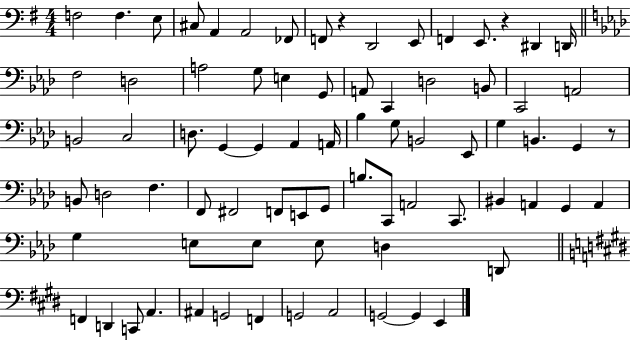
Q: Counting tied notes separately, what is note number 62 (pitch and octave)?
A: D2